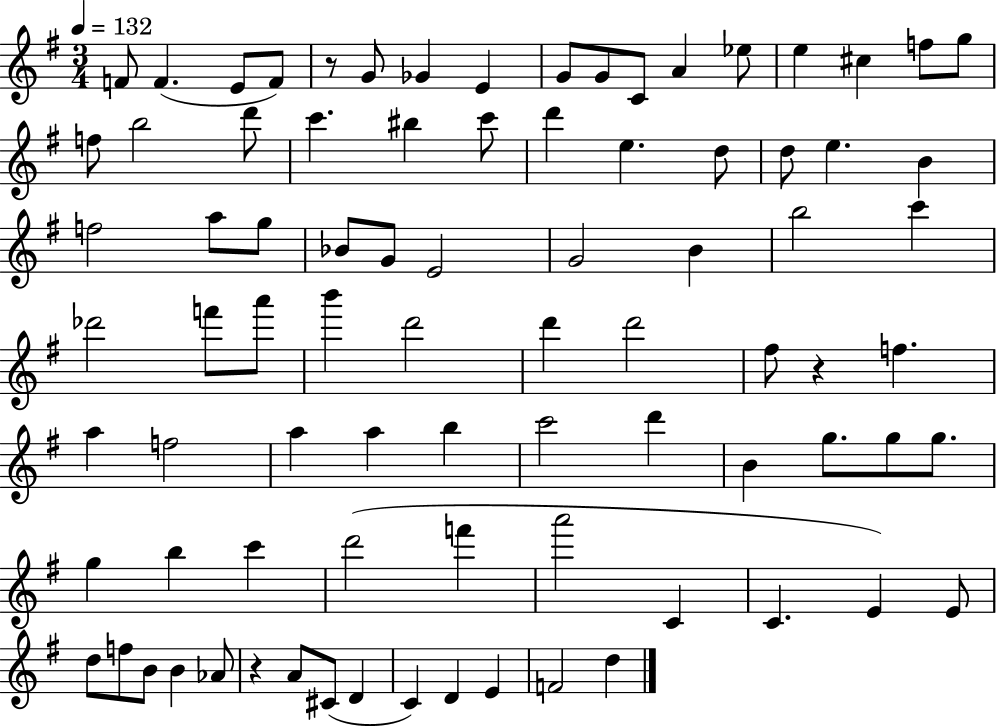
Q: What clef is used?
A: treble